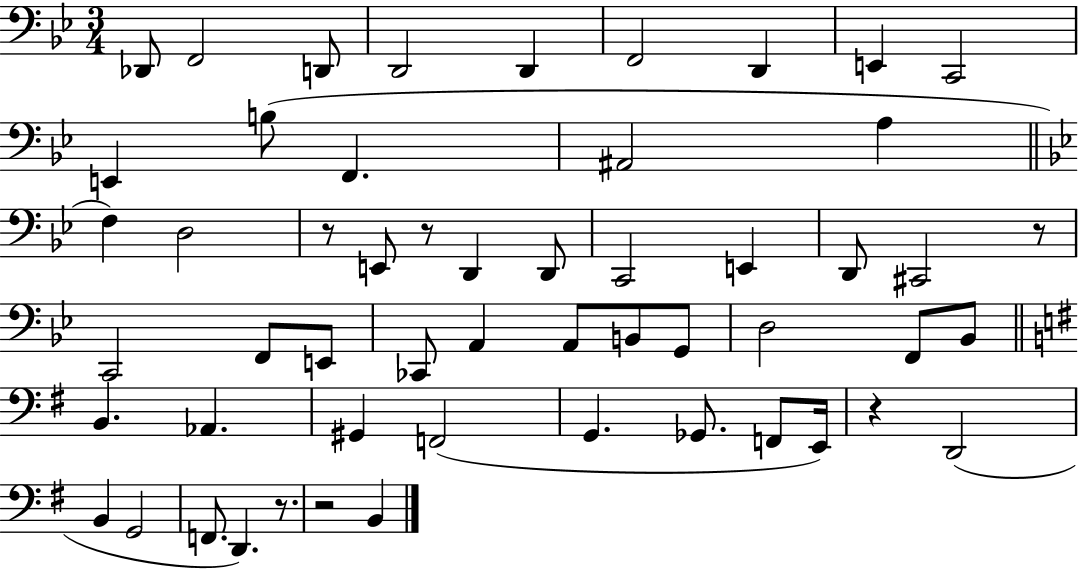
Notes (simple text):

Db2/e F2/h D2/e D2/h D2/q F2/h D2/q E2/q C2/h E2/q B3/e F2/q. A#2/h A3/q F3/q D3/h R/e E2/e R/e D2/q D2/e C2/h E2/q D2/e C#2/h R/e C2/h F2/e E2/e Cb2/e A2/q A2/e B2/e G2/e D3/h F2/e Bb2/e B2/q. Ab2/q. G#2/q F2/h G2/q. Gb2/e. F2/e E2/s R/q D2/h B2/q G2/h F2/e. D2/q. R/e. R/h B2/q